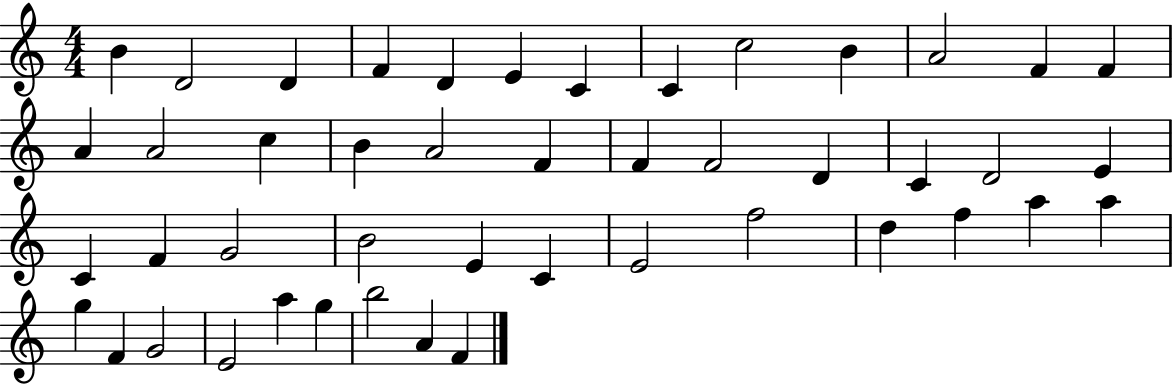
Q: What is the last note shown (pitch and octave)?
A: F4